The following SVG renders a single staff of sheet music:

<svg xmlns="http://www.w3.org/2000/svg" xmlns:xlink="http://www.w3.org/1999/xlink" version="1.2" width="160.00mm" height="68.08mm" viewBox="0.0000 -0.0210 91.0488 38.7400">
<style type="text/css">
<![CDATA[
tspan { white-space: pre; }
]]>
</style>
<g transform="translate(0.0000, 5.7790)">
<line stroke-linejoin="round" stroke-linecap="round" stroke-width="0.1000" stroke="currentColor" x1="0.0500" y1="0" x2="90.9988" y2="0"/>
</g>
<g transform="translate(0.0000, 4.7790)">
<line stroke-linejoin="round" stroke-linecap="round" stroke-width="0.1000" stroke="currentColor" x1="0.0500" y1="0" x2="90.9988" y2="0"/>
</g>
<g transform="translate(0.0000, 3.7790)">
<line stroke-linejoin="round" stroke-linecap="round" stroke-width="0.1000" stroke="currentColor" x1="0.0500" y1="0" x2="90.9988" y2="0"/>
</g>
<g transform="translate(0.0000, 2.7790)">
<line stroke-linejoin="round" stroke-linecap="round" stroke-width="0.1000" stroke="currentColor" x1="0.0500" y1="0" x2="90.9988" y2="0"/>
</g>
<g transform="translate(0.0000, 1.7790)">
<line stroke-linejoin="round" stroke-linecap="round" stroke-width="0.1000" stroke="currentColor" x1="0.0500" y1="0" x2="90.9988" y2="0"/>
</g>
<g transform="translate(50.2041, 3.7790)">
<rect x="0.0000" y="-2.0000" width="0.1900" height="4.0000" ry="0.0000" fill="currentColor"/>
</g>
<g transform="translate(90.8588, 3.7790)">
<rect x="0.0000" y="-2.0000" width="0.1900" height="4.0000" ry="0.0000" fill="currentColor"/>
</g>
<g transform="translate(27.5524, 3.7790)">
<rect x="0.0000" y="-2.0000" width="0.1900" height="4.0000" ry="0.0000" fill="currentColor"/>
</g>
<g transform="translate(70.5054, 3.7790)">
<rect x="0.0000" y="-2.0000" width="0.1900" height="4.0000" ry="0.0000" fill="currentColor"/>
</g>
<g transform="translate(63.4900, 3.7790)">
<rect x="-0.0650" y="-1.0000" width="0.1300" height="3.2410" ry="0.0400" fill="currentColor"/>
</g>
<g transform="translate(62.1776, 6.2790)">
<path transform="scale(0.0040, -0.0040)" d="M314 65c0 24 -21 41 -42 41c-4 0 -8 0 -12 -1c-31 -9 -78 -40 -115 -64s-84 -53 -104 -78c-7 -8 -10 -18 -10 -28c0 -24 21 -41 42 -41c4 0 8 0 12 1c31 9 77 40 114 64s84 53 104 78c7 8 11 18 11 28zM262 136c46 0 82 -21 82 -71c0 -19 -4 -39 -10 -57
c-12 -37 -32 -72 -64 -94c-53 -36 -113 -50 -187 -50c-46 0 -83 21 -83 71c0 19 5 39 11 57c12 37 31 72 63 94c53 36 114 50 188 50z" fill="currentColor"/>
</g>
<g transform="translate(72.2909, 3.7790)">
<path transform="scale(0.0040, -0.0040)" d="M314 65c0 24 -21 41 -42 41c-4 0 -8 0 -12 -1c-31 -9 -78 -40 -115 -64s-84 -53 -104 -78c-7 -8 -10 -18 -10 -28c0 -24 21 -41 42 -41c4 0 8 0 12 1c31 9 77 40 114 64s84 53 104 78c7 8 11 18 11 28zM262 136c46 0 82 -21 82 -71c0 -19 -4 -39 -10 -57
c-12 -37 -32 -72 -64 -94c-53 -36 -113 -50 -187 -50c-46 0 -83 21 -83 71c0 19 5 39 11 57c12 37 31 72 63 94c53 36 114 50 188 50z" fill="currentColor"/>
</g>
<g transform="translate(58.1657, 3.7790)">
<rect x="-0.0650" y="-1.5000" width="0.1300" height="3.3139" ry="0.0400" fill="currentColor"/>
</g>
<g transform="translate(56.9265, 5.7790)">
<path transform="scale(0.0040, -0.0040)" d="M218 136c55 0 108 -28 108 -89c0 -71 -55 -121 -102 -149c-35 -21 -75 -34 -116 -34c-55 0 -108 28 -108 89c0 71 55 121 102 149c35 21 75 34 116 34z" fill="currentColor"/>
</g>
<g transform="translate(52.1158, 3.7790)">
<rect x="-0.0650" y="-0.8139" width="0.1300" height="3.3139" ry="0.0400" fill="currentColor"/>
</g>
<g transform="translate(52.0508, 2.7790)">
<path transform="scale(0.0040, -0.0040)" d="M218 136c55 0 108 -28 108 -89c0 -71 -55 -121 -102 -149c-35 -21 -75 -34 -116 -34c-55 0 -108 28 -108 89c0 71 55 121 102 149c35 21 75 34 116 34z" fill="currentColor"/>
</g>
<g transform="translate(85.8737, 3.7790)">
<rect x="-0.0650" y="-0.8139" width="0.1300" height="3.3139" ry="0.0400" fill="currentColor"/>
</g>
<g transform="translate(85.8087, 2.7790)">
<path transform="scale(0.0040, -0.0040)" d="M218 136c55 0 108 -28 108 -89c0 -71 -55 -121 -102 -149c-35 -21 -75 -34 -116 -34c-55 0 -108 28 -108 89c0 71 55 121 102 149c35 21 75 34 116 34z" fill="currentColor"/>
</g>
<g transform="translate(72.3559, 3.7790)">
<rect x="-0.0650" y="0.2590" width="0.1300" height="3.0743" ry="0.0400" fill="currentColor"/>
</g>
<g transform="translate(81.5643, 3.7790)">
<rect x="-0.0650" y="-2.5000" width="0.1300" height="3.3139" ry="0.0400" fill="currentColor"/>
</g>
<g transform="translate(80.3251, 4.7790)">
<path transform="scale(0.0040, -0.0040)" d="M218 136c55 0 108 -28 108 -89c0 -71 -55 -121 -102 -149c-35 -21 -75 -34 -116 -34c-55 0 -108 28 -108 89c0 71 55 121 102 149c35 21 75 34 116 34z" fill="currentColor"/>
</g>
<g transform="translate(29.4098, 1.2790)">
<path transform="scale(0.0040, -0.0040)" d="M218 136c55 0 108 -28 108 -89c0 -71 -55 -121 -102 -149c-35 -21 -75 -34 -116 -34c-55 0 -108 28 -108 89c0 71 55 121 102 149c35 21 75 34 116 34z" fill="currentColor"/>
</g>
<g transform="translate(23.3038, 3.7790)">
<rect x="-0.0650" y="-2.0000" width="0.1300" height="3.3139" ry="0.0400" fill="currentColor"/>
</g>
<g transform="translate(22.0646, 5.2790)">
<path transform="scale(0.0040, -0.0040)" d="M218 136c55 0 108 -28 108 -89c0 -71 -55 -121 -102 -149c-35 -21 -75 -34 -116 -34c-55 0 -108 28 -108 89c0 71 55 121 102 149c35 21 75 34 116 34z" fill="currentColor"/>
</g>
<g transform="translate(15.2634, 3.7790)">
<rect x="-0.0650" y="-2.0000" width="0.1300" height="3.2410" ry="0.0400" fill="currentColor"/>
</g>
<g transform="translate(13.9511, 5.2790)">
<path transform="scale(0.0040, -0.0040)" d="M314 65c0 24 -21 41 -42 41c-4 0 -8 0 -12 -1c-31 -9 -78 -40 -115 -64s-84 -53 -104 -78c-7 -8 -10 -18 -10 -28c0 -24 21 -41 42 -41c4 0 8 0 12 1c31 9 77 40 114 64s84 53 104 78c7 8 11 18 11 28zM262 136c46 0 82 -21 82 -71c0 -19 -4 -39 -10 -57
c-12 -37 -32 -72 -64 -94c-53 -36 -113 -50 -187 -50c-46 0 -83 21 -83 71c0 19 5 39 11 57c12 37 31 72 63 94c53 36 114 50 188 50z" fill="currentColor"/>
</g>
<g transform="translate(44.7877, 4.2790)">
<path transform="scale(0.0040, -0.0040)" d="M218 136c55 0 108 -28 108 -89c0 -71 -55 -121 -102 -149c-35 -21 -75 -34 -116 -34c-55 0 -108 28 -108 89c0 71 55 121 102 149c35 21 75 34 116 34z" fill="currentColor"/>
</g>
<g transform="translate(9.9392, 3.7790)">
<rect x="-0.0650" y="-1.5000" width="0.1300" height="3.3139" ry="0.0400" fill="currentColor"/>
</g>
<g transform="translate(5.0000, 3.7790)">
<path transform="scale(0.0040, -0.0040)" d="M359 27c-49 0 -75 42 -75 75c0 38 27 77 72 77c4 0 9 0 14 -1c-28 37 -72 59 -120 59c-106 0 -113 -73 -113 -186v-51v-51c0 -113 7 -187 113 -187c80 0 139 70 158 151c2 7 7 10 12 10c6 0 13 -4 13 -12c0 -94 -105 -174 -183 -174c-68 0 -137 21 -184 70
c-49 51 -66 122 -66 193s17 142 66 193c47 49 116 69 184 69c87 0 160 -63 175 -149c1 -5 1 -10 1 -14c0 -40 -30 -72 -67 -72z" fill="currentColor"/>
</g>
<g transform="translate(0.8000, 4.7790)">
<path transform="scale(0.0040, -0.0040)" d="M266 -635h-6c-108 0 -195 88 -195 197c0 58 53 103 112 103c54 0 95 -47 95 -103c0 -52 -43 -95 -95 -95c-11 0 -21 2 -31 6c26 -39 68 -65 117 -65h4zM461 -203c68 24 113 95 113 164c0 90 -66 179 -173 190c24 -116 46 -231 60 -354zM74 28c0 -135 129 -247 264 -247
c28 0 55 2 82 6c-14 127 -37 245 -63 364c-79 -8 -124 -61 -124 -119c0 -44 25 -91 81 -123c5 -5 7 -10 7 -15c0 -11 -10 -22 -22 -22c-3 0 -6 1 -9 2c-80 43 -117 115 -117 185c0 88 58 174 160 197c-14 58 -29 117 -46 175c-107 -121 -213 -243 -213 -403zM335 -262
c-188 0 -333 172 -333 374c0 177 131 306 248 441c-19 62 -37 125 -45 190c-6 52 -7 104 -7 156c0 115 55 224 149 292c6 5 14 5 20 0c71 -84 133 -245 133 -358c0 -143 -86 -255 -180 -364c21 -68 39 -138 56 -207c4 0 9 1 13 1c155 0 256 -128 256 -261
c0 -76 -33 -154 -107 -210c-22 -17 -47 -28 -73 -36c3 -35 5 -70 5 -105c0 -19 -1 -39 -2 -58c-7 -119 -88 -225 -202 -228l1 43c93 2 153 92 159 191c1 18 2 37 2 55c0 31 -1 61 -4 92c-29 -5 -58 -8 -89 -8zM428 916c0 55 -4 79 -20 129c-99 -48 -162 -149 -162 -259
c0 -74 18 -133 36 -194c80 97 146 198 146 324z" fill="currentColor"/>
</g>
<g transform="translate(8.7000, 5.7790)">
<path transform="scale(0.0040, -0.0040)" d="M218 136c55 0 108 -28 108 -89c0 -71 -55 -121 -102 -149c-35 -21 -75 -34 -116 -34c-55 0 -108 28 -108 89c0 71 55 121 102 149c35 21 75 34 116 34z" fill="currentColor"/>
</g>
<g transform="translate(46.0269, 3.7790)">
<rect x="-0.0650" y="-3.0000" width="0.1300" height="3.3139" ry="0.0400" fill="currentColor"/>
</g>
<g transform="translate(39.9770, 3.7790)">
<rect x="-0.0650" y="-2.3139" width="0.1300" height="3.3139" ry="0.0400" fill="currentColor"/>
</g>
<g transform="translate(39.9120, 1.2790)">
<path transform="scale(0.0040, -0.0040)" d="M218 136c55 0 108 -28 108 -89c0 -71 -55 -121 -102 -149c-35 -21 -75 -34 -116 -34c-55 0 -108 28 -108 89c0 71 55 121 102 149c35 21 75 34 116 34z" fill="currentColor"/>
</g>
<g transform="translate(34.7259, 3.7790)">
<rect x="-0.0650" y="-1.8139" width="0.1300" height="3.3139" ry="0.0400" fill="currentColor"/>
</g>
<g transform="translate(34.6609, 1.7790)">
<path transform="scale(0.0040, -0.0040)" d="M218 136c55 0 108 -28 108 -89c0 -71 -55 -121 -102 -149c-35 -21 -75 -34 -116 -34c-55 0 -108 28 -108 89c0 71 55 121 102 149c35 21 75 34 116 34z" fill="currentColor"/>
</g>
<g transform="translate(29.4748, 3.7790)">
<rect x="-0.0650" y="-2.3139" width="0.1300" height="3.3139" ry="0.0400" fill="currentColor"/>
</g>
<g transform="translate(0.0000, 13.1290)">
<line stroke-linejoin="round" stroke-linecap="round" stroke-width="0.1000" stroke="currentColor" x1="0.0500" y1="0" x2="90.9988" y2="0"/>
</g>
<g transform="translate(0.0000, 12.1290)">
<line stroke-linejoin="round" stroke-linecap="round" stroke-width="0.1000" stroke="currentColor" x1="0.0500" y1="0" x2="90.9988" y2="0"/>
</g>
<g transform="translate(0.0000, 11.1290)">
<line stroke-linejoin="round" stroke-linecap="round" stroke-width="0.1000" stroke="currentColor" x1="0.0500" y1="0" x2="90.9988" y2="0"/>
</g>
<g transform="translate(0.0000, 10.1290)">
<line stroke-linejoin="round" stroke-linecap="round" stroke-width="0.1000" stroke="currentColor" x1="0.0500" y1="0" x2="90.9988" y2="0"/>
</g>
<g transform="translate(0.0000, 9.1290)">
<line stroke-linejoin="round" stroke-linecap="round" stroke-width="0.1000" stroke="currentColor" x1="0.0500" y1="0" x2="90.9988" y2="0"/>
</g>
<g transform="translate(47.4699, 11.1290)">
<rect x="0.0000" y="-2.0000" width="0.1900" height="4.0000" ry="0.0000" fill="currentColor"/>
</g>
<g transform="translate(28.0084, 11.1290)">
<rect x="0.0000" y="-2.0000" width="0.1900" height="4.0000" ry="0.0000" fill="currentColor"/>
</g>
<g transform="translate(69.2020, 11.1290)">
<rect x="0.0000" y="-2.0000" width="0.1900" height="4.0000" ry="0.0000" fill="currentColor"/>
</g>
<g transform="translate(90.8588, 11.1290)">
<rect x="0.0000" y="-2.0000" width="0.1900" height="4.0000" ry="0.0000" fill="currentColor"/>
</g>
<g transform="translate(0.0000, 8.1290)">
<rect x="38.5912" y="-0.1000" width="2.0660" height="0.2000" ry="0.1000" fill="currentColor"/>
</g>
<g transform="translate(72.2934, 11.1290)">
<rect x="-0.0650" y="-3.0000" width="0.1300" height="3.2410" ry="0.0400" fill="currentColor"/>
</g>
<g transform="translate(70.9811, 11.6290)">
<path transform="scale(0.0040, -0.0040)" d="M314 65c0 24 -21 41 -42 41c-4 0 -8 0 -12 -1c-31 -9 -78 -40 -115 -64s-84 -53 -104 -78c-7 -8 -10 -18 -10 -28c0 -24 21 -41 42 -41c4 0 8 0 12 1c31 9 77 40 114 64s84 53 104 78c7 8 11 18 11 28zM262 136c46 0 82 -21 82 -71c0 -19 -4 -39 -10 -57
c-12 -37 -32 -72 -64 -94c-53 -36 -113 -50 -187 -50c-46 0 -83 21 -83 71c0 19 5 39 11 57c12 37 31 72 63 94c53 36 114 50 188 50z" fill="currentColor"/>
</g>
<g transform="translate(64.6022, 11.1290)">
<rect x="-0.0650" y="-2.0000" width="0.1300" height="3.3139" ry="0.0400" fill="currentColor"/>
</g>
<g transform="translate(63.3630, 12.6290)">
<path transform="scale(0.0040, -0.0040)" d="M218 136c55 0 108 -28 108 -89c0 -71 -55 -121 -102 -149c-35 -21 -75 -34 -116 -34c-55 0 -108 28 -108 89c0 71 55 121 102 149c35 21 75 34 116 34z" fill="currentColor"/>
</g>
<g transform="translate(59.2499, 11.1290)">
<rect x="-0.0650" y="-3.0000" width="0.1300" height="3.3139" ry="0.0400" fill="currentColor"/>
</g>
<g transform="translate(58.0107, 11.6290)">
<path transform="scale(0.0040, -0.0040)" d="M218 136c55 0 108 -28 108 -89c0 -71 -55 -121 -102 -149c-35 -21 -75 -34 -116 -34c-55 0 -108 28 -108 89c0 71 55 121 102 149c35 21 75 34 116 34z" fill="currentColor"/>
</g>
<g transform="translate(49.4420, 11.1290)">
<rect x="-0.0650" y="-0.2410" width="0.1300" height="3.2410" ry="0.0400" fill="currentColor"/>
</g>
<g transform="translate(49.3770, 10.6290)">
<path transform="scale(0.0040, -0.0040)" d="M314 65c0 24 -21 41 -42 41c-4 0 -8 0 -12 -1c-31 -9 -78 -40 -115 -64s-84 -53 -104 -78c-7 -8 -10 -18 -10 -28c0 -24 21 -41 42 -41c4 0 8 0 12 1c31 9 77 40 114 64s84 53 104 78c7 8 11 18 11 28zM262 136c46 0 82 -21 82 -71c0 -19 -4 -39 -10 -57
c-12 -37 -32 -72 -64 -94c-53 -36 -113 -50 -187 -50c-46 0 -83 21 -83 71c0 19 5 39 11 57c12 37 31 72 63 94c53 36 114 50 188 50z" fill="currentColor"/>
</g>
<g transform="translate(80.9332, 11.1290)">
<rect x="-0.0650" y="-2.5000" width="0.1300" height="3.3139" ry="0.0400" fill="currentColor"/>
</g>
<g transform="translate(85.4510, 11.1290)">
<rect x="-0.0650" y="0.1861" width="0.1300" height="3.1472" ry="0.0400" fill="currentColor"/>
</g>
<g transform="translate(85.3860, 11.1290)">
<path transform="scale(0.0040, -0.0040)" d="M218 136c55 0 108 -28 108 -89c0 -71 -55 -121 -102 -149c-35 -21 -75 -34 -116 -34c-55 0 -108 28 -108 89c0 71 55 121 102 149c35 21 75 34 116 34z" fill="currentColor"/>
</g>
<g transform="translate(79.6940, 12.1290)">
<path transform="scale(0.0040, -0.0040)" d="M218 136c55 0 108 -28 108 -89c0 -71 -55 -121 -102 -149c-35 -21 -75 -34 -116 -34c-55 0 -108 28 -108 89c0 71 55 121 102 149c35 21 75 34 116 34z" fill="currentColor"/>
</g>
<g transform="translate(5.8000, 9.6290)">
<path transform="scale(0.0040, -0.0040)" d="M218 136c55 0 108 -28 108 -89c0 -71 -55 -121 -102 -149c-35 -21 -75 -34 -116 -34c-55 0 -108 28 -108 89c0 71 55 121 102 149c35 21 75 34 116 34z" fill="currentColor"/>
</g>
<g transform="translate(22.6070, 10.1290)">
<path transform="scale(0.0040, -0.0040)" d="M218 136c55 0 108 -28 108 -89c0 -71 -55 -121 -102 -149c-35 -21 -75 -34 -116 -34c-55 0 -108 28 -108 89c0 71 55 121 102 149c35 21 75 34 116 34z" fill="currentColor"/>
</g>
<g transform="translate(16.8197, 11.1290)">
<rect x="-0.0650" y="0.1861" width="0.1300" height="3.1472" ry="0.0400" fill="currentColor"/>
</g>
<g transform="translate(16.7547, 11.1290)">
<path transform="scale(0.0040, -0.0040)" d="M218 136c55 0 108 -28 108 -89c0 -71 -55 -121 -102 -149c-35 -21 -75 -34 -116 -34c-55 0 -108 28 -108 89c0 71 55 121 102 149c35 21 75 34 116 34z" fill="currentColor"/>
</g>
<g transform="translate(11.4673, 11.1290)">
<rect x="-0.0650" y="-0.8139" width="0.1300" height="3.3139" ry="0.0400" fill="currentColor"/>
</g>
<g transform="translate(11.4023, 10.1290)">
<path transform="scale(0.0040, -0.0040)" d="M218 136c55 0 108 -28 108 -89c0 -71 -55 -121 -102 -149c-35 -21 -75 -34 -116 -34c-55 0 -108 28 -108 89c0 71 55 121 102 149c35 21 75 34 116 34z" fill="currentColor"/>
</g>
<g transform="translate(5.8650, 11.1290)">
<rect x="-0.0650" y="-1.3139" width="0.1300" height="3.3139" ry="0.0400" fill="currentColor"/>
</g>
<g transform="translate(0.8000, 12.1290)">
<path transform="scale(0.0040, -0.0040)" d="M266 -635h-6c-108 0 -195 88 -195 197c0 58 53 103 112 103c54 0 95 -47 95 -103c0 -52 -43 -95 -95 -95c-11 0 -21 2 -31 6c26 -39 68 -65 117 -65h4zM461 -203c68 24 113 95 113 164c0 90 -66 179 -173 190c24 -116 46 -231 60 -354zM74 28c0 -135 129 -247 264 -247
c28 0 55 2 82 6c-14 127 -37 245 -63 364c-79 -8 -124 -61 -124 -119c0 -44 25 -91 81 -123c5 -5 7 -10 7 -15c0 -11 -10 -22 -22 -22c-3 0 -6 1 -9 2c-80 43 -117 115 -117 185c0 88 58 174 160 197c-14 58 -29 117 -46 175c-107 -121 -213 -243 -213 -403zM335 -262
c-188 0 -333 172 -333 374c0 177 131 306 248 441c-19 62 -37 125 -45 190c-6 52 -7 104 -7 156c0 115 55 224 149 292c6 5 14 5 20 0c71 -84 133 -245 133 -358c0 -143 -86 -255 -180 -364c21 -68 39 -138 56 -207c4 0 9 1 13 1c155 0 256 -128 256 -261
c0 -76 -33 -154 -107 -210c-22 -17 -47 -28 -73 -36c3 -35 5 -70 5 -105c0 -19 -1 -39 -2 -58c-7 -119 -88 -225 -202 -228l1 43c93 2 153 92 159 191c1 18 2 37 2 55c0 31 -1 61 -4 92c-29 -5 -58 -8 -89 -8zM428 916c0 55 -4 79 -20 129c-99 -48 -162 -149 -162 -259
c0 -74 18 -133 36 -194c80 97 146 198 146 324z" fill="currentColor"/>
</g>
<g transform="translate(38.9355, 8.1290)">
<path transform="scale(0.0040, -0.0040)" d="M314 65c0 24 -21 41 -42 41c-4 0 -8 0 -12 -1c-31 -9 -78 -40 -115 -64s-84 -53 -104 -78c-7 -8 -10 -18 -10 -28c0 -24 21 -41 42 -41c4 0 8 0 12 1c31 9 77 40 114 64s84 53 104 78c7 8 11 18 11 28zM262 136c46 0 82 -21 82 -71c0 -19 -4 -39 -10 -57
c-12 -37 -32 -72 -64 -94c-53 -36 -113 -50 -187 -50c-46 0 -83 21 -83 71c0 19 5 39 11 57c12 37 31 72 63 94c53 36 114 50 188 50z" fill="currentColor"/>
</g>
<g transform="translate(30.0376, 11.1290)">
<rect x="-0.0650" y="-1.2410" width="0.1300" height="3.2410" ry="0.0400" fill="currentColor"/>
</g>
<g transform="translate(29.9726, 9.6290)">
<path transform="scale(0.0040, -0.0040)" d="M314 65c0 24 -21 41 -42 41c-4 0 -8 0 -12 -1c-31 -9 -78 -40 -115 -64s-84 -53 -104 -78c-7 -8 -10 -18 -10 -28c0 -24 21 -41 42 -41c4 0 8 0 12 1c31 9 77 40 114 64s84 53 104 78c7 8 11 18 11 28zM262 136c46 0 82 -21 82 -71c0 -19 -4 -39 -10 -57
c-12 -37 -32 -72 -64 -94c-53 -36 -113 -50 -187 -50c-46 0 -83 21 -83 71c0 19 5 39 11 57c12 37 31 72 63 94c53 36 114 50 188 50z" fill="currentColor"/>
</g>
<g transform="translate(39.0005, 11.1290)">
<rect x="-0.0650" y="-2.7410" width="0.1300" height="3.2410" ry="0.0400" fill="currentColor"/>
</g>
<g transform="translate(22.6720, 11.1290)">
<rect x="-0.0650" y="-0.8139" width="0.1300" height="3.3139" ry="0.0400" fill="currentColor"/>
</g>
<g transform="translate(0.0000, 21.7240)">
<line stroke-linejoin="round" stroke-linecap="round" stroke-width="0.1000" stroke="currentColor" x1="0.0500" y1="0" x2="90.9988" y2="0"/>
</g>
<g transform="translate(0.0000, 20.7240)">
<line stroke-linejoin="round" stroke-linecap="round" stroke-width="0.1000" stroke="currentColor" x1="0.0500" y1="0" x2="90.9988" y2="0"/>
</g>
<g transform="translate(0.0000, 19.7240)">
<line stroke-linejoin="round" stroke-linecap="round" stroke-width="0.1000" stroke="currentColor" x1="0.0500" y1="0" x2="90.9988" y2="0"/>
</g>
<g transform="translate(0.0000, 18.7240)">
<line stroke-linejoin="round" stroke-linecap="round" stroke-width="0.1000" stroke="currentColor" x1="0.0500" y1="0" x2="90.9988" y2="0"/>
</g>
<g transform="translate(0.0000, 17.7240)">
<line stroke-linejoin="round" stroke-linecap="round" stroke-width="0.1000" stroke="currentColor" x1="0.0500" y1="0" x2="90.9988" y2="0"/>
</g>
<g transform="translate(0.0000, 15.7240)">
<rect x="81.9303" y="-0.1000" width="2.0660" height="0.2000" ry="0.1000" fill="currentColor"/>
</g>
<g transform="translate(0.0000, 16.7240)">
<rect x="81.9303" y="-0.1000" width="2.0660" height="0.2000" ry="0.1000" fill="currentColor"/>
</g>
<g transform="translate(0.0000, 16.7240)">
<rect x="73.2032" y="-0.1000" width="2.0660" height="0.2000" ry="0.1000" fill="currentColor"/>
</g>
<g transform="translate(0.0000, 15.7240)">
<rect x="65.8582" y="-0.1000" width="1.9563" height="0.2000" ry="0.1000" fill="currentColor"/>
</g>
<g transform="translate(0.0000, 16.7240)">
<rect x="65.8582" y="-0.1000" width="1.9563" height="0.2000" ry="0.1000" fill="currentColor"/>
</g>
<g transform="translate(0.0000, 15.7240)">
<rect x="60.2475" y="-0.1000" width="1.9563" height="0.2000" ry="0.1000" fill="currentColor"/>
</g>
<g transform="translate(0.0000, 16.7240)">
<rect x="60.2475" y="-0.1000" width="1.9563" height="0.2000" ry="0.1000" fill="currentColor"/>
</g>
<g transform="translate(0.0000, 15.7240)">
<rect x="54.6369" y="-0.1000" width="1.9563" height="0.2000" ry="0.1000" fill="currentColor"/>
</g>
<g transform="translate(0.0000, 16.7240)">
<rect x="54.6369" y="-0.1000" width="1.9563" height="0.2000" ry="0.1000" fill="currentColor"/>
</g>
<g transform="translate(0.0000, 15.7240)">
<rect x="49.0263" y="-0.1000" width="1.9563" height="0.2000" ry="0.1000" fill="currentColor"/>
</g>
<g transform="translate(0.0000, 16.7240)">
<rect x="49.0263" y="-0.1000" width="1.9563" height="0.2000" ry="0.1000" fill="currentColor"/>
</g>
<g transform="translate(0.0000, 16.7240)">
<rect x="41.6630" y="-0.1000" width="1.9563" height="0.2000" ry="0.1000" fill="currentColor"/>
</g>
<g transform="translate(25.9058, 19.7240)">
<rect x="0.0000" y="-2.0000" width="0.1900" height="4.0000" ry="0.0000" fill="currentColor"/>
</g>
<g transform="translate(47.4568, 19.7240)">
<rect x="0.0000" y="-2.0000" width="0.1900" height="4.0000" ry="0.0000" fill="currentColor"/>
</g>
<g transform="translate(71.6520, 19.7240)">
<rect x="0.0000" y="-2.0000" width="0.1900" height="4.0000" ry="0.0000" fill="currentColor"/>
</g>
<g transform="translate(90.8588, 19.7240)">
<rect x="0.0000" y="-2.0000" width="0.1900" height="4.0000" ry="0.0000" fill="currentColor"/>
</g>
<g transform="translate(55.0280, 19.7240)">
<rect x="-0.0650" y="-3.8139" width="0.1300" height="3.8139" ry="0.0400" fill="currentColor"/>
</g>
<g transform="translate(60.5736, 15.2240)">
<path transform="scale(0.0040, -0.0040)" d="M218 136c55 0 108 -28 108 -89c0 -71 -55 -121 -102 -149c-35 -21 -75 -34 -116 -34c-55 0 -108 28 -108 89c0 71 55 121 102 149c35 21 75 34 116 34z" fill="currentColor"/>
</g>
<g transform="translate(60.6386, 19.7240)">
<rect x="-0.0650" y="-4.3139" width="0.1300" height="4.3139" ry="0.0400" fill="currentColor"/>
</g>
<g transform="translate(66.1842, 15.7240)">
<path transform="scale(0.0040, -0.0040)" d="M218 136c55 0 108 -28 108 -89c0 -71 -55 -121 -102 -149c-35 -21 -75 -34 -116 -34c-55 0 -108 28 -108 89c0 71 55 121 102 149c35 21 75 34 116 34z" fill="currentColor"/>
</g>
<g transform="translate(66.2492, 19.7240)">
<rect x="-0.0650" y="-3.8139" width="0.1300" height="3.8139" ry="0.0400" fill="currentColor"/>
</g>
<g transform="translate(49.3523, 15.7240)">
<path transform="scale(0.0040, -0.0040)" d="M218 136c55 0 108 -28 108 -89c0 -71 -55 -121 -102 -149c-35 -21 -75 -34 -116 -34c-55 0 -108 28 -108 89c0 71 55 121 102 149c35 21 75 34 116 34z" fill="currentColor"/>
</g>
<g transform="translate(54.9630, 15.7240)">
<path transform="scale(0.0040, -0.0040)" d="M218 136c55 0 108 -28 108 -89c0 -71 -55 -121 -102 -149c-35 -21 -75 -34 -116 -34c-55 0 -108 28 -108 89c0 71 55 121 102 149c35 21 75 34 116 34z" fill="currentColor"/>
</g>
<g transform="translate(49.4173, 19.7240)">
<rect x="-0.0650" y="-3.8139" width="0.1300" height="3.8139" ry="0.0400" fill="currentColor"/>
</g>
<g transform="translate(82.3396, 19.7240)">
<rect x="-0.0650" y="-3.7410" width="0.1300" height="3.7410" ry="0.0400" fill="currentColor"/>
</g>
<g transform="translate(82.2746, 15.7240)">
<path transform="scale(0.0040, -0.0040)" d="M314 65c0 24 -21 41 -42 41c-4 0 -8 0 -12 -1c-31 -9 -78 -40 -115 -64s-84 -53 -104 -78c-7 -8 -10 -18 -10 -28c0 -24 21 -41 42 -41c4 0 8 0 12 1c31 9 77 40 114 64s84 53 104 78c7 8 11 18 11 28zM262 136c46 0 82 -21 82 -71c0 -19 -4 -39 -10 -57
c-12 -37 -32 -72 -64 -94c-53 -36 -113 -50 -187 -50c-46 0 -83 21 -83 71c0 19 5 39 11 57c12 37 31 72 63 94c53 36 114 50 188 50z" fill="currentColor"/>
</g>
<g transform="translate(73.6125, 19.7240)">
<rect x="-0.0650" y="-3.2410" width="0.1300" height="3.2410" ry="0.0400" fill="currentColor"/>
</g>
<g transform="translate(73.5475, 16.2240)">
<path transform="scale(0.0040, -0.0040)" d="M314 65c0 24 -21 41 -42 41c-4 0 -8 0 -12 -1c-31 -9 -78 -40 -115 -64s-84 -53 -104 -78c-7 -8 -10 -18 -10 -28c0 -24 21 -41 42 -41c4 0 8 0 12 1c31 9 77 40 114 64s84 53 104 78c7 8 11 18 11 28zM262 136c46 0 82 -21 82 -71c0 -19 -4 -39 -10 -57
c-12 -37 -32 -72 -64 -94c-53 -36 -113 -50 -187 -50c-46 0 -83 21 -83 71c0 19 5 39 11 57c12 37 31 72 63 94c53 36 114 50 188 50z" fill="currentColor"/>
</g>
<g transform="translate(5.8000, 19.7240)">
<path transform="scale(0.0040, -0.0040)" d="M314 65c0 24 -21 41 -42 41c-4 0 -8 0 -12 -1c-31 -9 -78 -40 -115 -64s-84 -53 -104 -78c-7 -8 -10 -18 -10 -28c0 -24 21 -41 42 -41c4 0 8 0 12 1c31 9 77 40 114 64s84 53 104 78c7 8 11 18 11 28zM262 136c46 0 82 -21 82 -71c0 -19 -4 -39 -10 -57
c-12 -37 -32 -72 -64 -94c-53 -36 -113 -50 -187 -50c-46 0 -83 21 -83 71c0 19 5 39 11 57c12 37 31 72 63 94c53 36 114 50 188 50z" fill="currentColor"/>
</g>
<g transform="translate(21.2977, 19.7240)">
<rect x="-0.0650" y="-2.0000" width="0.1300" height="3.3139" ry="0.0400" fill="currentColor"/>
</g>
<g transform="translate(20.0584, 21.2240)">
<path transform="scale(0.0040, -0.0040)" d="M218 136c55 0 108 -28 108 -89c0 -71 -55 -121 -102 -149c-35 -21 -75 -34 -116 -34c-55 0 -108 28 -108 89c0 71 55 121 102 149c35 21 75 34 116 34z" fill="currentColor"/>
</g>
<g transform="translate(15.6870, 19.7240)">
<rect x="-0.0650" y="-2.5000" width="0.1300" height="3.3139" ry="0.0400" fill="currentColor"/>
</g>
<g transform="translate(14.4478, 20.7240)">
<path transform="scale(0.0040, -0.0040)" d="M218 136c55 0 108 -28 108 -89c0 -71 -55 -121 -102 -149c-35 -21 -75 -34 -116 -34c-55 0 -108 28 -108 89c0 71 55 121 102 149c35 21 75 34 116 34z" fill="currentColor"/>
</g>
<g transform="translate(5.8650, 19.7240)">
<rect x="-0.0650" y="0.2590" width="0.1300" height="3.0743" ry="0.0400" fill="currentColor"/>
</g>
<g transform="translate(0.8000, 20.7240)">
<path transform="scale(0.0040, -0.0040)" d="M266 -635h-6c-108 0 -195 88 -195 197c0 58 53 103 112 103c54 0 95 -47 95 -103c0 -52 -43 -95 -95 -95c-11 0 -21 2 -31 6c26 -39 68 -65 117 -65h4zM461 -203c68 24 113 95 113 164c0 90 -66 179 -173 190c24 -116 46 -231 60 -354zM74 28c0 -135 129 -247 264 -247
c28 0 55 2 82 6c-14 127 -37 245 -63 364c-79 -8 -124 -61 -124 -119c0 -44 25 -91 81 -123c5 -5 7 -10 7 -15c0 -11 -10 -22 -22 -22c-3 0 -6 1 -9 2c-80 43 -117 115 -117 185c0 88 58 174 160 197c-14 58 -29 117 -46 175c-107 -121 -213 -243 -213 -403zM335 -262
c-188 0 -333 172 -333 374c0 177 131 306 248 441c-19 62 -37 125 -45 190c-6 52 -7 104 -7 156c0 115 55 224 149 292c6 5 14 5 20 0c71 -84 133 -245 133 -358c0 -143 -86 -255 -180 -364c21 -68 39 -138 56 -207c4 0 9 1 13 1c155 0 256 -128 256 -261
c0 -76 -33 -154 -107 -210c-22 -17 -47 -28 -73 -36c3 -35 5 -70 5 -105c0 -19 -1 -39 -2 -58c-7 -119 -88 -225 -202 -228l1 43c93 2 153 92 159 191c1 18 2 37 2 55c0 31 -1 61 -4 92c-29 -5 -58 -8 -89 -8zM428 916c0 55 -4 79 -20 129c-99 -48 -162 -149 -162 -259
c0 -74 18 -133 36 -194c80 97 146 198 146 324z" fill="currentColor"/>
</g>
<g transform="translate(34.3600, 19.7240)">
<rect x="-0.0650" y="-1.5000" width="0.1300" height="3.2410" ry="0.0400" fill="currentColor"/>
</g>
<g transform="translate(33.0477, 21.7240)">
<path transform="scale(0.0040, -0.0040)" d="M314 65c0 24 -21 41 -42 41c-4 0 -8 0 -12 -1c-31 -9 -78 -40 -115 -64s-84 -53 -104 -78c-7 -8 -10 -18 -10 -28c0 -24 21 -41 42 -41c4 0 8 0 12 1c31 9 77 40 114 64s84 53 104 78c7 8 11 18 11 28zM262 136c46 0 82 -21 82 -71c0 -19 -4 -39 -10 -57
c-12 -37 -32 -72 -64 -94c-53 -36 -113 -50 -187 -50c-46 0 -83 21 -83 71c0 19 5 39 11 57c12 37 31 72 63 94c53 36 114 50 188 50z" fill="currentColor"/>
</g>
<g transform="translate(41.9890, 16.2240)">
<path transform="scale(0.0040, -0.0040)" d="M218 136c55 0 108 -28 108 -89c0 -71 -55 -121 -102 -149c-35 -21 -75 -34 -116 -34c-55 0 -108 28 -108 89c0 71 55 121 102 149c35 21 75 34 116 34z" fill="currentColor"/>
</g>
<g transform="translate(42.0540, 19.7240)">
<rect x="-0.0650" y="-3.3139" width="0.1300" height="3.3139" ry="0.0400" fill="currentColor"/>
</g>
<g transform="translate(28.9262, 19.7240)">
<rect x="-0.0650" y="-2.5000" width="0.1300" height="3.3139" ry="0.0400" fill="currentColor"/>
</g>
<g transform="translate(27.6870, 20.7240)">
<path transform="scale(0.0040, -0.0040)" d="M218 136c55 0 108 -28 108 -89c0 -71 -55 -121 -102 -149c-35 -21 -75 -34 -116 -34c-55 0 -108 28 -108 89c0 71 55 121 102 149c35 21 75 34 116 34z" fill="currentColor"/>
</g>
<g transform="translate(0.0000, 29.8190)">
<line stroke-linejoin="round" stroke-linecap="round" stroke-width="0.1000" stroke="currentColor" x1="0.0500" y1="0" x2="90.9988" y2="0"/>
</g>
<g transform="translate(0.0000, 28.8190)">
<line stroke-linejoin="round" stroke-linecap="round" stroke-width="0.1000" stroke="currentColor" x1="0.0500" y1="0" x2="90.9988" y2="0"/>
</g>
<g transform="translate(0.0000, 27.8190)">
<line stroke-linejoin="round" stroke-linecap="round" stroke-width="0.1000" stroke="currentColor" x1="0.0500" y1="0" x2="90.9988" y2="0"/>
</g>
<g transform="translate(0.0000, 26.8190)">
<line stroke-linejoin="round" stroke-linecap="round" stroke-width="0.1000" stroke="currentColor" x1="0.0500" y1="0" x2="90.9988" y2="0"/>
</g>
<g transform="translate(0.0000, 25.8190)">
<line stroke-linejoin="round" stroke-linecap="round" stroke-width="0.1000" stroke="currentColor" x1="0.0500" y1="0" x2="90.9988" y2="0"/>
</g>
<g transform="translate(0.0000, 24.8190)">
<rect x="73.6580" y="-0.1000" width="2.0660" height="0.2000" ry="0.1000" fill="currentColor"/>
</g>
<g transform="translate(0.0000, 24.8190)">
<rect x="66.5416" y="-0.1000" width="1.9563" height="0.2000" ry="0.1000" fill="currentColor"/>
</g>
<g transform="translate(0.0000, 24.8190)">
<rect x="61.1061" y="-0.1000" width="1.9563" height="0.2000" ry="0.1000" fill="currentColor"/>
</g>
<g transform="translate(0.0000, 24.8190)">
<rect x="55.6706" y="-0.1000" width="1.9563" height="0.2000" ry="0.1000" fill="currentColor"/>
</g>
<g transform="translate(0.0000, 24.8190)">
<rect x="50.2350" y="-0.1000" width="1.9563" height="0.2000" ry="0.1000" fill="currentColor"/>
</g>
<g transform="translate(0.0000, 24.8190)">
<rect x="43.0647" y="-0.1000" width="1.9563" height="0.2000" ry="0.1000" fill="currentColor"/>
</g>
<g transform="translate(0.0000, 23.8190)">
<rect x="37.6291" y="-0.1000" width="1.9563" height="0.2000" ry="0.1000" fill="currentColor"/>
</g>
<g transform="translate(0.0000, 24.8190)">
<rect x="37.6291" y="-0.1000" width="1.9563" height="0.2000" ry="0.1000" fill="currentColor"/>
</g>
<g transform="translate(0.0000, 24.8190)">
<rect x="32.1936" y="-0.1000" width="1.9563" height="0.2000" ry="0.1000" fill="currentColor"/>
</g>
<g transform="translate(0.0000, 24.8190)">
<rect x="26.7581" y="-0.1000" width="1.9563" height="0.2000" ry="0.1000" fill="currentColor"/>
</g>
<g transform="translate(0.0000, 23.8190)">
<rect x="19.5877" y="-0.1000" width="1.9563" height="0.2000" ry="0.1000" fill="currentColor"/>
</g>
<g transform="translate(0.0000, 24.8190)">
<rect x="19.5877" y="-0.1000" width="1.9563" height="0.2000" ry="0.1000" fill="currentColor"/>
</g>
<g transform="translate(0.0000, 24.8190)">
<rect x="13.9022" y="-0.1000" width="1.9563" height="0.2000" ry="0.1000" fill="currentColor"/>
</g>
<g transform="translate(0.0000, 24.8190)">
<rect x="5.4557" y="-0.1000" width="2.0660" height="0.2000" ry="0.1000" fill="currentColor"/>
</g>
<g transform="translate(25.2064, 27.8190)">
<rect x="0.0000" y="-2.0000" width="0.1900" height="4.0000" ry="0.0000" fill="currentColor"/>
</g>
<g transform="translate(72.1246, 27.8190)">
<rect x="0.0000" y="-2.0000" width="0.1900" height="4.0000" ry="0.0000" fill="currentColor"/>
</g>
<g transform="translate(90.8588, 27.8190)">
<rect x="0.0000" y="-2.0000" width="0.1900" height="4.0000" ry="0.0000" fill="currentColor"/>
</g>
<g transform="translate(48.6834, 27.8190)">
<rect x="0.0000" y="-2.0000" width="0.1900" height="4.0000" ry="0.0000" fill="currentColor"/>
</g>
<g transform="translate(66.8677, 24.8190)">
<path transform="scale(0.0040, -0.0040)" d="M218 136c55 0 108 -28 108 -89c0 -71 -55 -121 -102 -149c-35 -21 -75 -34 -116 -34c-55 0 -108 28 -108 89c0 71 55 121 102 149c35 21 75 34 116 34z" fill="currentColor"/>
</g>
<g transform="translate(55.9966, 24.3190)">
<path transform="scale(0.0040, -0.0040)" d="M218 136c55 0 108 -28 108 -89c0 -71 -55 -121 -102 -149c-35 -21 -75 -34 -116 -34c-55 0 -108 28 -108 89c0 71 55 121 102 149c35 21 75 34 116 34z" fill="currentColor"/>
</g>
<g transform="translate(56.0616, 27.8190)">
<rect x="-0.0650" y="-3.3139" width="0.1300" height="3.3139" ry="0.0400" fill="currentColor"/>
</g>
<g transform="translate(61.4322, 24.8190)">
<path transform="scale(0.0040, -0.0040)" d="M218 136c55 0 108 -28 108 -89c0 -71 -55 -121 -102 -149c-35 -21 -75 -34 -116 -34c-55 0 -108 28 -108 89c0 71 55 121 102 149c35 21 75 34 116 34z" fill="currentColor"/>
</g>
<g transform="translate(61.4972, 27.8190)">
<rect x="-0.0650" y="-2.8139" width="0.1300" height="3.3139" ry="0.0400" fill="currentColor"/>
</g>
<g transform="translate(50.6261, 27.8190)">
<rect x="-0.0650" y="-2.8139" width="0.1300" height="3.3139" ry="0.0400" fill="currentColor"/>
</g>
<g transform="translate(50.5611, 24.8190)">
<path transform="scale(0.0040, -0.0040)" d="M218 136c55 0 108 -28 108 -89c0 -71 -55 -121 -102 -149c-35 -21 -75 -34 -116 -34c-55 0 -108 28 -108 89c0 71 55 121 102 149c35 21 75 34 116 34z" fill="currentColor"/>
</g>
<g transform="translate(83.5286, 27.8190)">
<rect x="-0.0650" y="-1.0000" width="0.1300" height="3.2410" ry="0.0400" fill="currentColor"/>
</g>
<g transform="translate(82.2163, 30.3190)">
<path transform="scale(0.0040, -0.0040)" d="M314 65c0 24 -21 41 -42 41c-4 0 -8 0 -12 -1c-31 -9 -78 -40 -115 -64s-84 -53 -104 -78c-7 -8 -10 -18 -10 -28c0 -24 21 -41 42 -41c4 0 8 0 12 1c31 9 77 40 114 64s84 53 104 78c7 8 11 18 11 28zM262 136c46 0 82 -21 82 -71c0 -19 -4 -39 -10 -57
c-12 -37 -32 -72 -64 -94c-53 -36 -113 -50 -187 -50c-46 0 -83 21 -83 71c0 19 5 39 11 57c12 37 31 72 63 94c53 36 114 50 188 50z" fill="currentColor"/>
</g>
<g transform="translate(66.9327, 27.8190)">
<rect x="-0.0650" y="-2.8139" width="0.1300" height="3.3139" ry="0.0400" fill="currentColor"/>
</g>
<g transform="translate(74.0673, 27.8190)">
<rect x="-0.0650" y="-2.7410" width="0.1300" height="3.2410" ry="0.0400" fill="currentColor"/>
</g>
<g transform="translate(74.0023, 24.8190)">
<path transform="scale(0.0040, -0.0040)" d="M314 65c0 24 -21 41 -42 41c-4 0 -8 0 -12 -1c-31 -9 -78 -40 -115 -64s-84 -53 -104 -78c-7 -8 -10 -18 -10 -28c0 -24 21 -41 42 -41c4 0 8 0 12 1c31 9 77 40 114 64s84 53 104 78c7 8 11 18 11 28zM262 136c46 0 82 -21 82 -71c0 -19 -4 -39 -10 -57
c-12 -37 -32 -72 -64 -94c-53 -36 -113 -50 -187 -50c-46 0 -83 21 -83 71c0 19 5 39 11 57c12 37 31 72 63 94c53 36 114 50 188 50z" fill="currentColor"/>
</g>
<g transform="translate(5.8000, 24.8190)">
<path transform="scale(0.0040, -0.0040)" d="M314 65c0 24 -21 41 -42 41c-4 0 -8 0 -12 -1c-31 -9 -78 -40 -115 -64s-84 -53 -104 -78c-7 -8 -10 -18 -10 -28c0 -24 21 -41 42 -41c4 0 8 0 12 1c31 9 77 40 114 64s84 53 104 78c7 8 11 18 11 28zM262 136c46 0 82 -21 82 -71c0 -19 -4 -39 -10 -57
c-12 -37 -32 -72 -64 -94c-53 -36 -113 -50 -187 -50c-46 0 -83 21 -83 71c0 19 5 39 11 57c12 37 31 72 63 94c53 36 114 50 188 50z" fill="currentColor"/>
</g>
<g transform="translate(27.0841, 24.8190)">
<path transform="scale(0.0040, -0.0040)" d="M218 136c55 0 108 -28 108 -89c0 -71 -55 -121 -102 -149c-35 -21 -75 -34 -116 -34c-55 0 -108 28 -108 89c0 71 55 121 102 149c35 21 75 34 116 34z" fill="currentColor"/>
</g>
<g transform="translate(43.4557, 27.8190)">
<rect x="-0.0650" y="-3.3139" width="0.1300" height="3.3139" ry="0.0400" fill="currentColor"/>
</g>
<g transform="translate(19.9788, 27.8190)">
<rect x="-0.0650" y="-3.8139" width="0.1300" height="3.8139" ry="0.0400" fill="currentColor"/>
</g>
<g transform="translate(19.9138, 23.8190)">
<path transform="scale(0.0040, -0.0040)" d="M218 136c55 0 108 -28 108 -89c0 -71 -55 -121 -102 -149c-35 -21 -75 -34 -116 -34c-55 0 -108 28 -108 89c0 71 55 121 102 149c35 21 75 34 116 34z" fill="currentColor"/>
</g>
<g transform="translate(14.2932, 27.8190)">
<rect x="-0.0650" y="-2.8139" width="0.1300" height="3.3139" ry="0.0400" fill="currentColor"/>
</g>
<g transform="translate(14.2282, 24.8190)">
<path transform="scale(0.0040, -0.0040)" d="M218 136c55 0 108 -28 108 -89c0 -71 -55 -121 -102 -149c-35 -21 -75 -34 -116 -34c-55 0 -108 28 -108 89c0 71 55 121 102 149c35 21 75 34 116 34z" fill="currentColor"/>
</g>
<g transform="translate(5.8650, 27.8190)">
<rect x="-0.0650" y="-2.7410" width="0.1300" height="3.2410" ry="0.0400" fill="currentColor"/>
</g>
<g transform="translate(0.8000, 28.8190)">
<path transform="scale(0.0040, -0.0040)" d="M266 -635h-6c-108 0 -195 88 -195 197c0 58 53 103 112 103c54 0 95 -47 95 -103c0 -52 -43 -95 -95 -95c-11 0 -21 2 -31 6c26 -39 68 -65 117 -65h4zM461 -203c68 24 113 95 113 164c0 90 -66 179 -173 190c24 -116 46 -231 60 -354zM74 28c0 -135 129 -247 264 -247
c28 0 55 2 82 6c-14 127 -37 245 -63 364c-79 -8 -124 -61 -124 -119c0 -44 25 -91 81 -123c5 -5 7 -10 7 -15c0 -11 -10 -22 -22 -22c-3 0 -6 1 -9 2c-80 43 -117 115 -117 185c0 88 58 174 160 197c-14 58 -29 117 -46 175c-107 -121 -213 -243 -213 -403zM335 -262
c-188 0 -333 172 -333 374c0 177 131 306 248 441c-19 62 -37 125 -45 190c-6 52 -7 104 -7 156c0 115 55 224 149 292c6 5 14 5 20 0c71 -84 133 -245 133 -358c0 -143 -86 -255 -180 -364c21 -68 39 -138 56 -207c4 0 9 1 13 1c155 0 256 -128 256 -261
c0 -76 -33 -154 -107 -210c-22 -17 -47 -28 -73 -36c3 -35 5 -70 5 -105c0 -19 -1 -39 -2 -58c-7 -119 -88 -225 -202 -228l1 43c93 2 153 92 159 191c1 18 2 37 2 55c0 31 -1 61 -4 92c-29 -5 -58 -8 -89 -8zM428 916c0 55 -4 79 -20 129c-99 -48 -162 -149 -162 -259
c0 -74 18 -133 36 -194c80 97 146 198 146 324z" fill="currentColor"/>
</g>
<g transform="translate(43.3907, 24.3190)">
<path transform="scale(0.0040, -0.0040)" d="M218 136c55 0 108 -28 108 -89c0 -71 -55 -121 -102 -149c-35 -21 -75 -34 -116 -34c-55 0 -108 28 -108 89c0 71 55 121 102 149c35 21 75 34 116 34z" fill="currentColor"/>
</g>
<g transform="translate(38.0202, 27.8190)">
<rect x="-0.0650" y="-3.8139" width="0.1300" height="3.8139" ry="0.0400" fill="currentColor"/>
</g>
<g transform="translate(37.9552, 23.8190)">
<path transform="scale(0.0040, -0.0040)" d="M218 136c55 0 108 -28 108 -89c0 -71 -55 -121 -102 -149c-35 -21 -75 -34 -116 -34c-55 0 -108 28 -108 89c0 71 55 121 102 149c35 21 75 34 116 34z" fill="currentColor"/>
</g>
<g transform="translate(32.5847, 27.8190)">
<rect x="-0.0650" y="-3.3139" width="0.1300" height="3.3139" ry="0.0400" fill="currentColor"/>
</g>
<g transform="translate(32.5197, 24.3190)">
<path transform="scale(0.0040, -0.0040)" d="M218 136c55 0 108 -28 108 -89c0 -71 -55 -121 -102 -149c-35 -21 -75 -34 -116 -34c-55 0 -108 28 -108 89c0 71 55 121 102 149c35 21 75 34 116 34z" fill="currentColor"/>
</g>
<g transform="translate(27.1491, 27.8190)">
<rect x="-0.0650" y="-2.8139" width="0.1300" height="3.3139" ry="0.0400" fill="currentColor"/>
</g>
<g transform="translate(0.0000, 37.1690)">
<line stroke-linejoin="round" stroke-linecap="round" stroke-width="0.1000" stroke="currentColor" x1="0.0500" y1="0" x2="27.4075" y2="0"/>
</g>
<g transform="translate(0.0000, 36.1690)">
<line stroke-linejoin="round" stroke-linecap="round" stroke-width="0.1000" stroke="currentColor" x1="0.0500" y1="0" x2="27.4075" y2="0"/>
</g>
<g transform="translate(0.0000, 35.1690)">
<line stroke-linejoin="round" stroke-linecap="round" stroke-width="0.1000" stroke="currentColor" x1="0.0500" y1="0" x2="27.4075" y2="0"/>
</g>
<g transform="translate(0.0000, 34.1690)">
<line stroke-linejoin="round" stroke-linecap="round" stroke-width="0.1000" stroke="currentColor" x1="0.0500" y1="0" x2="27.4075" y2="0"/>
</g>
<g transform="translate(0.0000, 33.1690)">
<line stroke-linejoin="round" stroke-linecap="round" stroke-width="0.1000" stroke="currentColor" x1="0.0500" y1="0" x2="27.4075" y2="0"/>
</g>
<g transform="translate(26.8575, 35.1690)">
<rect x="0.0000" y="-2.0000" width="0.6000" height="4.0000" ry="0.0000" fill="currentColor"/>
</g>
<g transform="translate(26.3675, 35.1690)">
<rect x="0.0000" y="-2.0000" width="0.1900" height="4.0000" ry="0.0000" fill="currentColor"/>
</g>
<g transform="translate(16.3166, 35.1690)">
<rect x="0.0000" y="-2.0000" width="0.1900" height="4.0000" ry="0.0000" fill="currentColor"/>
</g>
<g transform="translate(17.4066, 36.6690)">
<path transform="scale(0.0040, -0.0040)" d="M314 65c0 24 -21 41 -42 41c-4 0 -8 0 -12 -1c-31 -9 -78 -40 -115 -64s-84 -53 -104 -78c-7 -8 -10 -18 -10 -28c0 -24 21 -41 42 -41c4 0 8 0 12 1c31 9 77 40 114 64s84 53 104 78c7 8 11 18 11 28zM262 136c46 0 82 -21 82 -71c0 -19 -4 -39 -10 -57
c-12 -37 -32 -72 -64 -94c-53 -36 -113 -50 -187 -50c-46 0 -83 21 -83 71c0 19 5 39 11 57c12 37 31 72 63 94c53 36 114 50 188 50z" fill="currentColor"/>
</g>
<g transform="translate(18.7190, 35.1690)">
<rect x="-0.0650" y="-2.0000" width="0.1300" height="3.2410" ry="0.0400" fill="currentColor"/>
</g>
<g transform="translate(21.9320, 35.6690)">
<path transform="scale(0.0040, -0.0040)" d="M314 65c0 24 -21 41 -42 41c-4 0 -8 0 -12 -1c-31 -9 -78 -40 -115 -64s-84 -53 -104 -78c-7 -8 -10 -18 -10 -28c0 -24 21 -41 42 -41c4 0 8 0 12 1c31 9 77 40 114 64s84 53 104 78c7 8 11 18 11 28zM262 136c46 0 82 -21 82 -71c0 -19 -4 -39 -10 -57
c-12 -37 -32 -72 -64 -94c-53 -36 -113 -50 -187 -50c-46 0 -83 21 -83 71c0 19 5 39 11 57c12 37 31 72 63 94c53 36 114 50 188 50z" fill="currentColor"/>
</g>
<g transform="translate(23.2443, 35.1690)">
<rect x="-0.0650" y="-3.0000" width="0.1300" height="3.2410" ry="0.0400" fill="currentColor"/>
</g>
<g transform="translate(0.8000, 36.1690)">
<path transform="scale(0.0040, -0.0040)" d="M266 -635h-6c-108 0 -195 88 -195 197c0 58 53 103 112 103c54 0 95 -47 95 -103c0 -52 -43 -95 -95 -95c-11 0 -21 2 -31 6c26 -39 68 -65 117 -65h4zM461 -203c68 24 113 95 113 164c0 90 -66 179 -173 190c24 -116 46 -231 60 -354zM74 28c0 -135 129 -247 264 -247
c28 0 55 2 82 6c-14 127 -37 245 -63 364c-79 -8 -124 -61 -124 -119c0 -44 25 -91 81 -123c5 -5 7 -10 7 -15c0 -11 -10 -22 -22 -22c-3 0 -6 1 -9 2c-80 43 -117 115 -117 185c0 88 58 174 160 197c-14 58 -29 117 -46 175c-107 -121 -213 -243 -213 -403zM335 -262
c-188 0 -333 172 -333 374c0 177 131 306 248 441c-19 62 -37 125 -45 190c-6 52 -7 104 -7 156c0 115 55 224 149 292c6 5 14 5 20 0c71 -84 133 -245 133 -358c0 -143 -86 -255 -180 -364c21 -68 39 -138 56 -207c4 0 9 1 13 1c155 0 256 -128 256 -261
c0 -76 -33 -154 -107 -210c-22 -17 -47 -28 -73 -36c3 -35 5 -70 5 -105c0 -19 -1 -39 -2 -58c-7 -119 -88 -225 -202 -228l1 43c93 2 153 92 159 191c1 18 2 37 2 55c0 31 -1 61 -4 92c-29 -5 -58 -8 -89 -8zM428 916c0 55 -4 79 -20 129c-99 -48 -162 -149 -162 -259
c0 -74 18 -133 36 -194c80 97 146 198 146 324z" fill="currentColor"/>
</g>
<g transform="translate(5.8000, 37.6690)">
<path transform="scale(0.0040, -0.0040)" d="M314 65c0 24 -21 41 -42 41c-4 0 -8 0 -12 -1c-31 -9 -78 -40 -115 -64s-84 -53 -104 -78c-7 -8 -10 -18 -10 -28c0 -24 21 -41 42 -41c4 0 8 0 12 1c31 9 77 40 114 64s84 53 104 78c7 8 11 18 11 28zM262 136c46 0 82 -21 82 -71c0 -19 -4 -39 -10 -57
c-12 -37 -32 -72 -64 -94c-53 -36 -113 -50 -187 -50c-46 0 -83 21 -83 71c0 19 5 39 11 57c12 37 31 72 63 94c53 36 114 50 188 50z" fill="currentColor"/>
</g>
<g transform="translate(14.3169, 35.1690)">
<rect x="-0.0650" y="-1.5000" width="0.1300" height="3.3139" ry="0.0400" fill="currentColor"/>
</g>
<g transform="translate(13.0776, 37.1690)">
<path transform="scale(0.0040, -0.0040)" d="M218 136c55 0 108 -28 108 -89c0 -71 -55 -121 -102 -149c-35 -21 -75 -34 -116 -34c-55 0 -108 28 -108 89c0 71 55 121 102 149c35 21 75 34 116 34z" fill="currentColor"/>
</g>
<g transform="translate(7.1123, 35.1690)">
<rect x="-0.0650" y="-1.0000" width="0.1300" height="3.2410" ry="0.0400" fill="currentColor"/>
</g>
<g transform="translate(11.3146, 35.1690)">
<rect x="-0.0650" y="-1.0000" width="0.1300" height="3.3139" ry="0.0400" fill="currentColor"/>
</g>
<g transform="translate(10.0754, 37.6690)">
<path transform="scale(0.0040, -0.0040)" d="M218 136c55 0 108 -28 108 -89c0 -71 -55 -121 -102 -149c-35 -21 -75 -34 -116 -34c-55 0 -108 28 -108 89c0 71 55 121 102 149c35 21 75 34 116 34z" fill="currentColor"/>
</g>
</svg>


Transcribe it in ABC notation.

X:1
T:
M:C
L:1/8
K:C
E2 F4 F2 | g2 f2 g2 A2 | d2 E2 D4 | B4 G2 d2 |
e2 d2 B2 d2 | e4 a4 | c4 A2 F2 | A4 G2 B2 |
B4 G2 F2 | G2 E4 b2 | c'2 c'2 d'2 c'2 | b4 c'4 |
a4 a2 c'2 | a2 b2 c'2 b2 | a2 b2 a2 a2 | a4 D4 |
D4 D2 E2 | F4 A4 |]